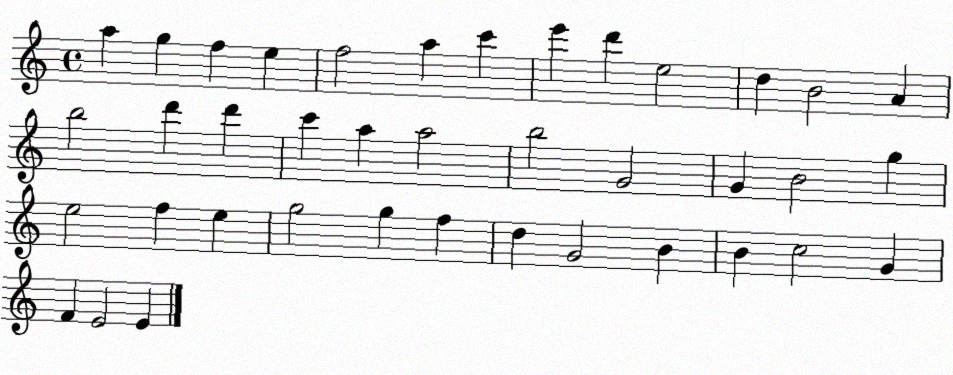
X:1
T:
M:C
L:1/8
K:C
a2 g2 f2 e2 | f4 a2 c'2 | e'2 d'2 e4 | d2 B4 A2 |
b4 d'2 d'2 | c'2 a2 a4 | b4 G4 | G2 B4 g2 |
e4 f2 e2 | g4 g2 f2 | d2 G4 B2 | B2 c4 G2 |
F2 E4 E2 |]